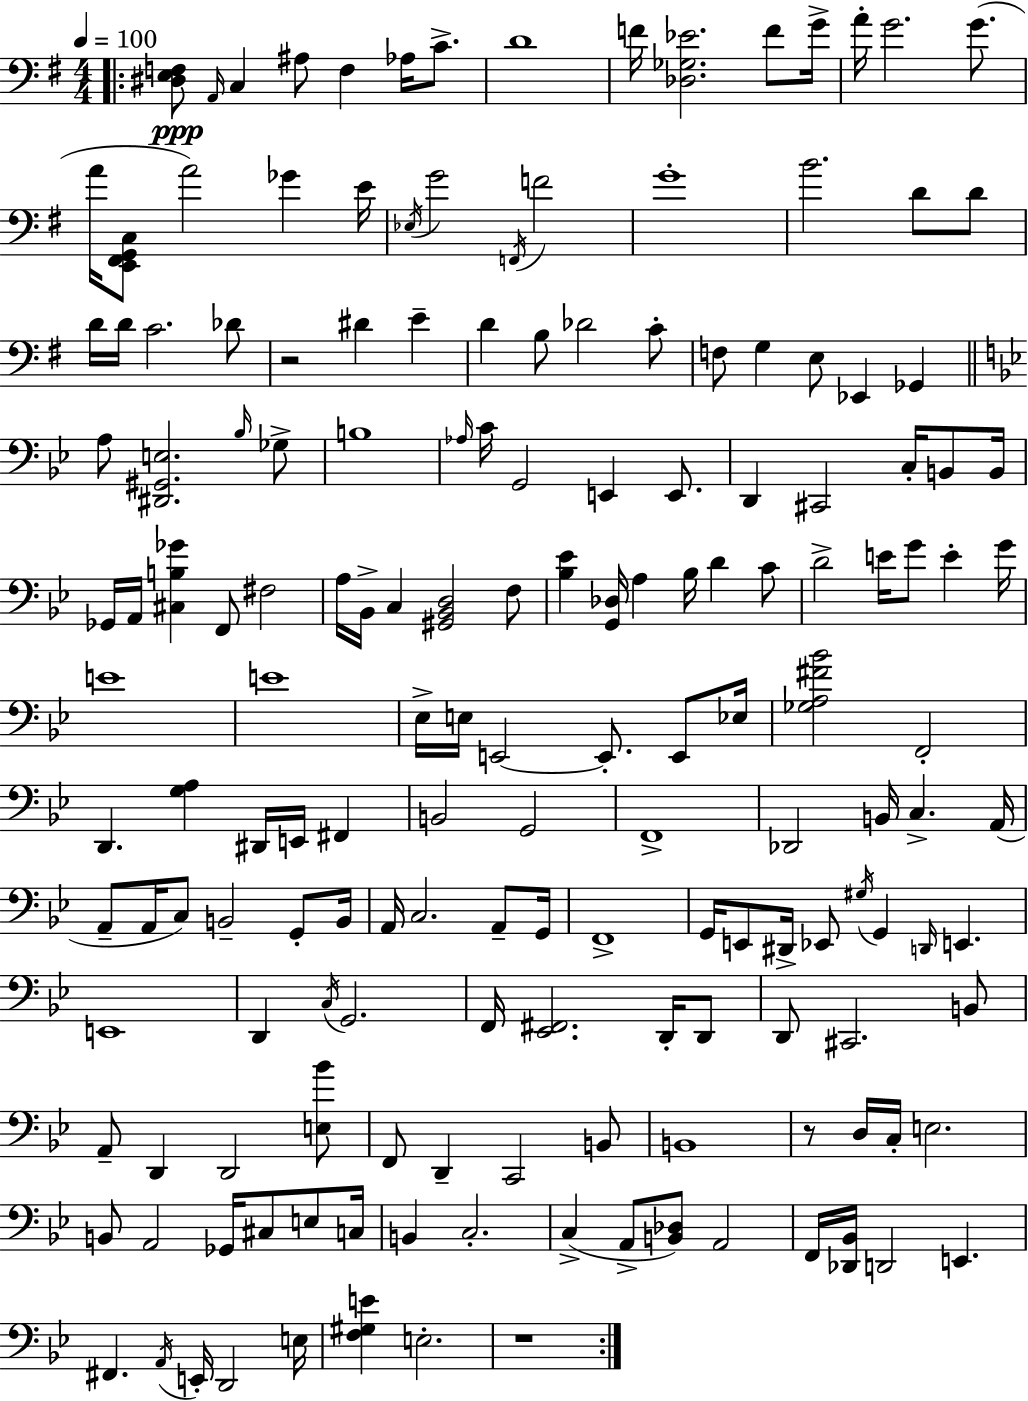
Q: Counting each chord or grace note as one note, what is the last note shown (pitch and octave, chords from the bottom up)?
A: E3